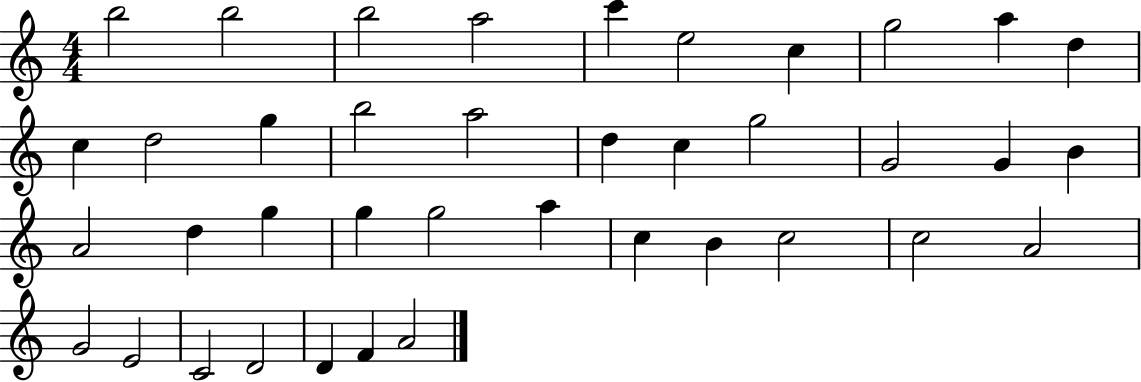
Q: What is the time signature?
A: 4/4